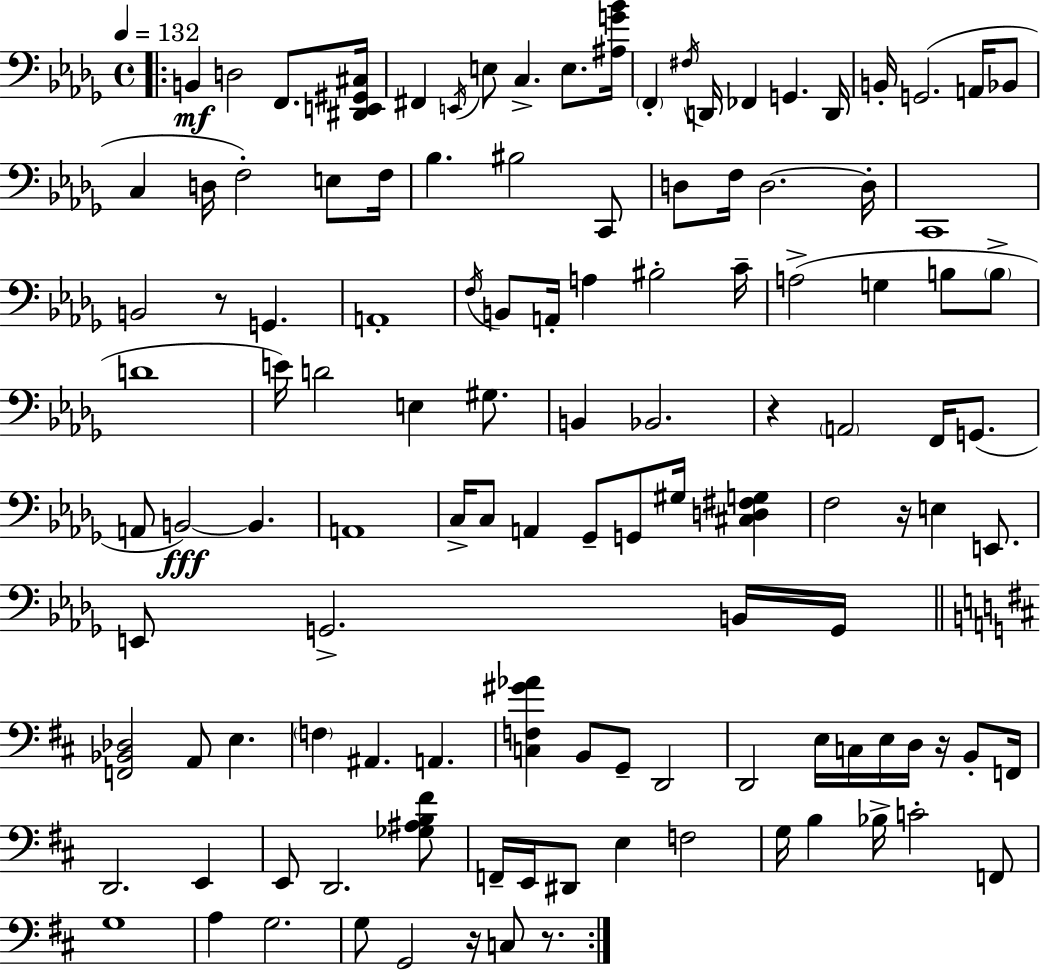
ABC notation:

X:1
T:
M:C
L:1/8
Q:1/4=132
K:Bbm clef=bass
|: !mf!=B,,2 =D,4 F,,3/2 [^D,,=E,,^G,,^C,]/2 | ^F,,2 {/=E,,/2} =E, !accent!C,3 =E,3/2 [^A,=GB]/2 | .F,,2 {/^F,/2} =D,,/2 _F,,2 =G,,3 =D,,/2 | .=B,,/2 (=G,,6 =A,,/2 _B,, |
C,2 =D,/2 .F,4) =E, F,/2 | B,3 ^B,4 C,, | =D, F,/2 =D,6- .=D,/2 | C,,8 |
=B,,4 z =G,,3 | .=A,,8 | {/F,/2} =B,, .=A,,/2 =A,2 .^B,4 !tenuto!C/2 | (!accent!=A,4 =G,2 =B, !accent!=B, |
=D8 | =E/2) =D4 =E,2 ^G,3/2 | =B,,2 _B,,6 | z2 =A,,4 F,,/2 (=G,,3/2 |
=A,, !fff!=B,,4-) =B,,3 | =A,,8 | !accent!C,/2 C, =A,,2 !tenuto!G,, =G,, ^G,/2 [^C,=D,^F,=G,]2 | F,4 z/2 =E,2 =E,,3/2 |
=E,, !accent!=G,,6 =B,,/2 =G,,/2 ||
K:Bm clef=bass
[=F,,_B,,_D,]4 A,, E,3 | =F,2 ^A,,3 =A,,3 | [=C,=F,^G_A]2 B,, !tenuto!=G,, D,,4 | D,,4 E,/2 =C,/2 E,/2 D,/2 z/2 .B,, =F,,/2 |
D,,6 E,,2 | E,, D,,6 [_G,^A,B,F] | !tenuto!=F,,/2 E,,/2 ^D,, E,2 =F,4 | G,/2 B,2 !accent!_B,/2 .=C4 =F,, |
G,8 | A,2 G,6 | G, G,,4 z/2 =C, z3/2 :|